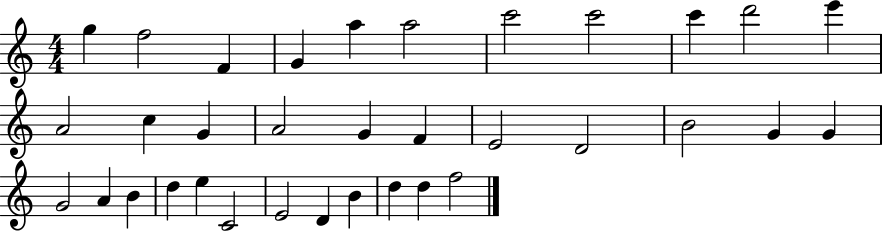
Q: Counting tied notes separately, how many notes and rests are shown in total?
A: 34